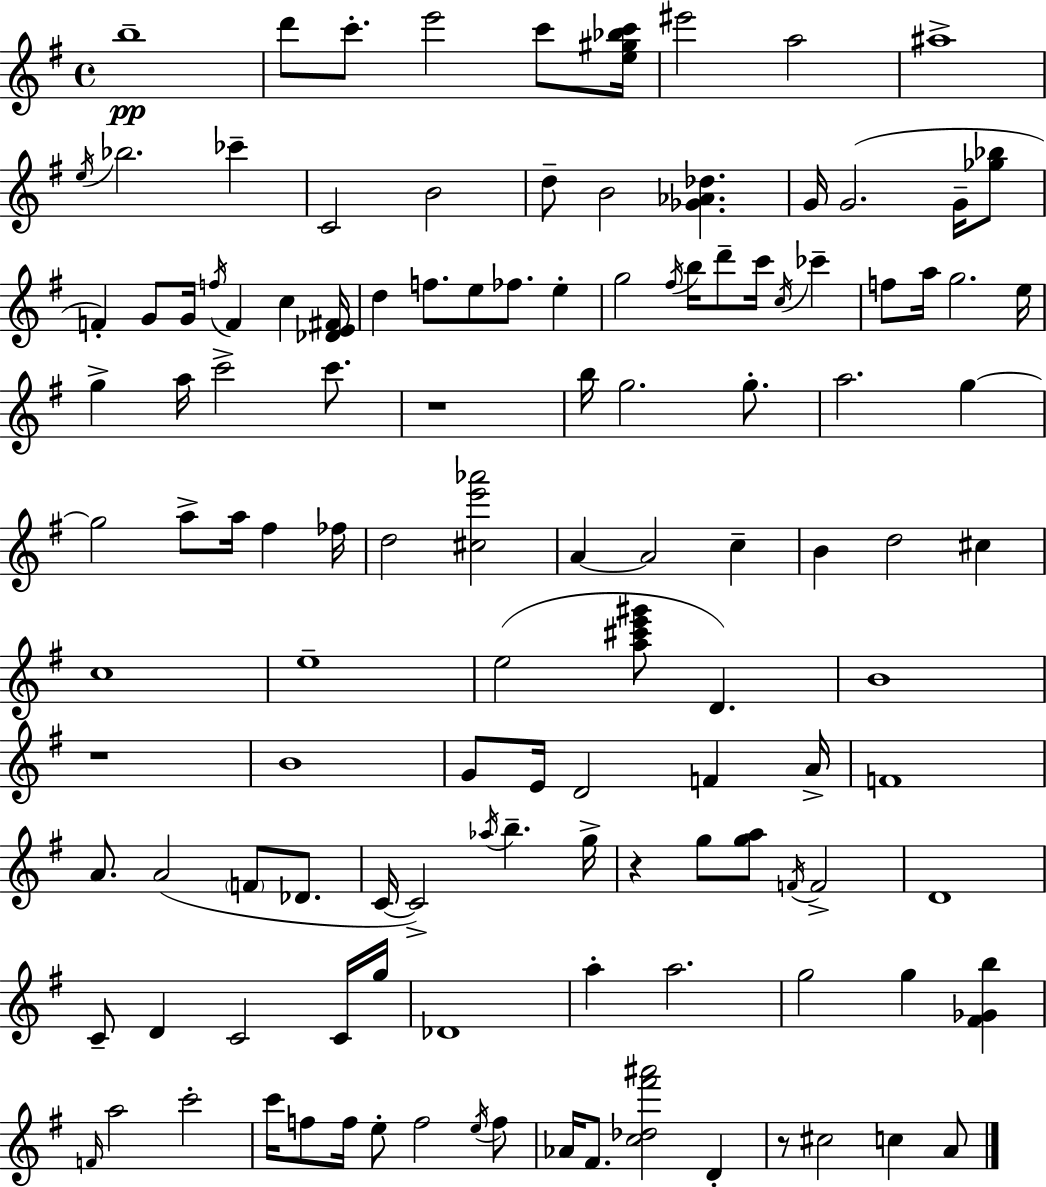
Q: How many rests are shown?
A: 4